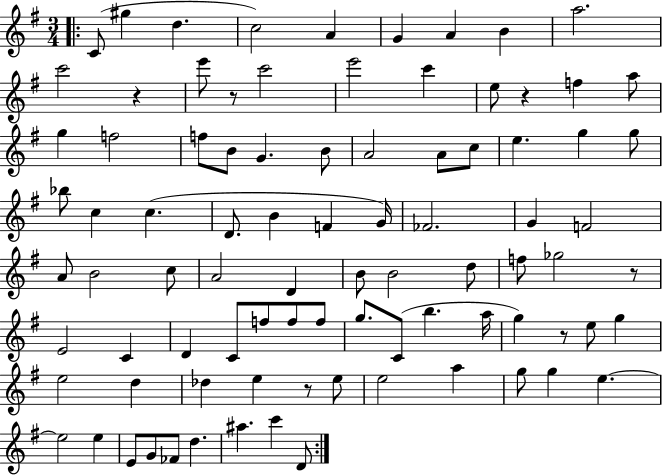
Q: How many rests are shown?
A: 6